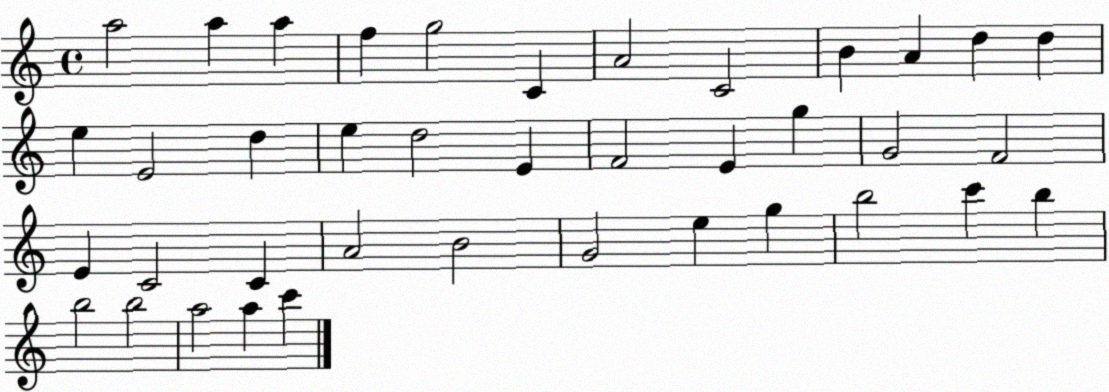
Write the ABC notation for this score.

X:1
T:
M:C
L:1/8
K:C
a4 a2 a2 | f2 g4 C2 | A4 C4 | B2 A2 d2 d2 |
e2 E4 d2 | e2 d4 E2 | F4 E2 g2 | G4 F4 |
E2 C4 C2 | A4 B4 | G4 e2 g2 | b4 c'2 b2 |
b4 b4 | a4 a2 c'2 |]